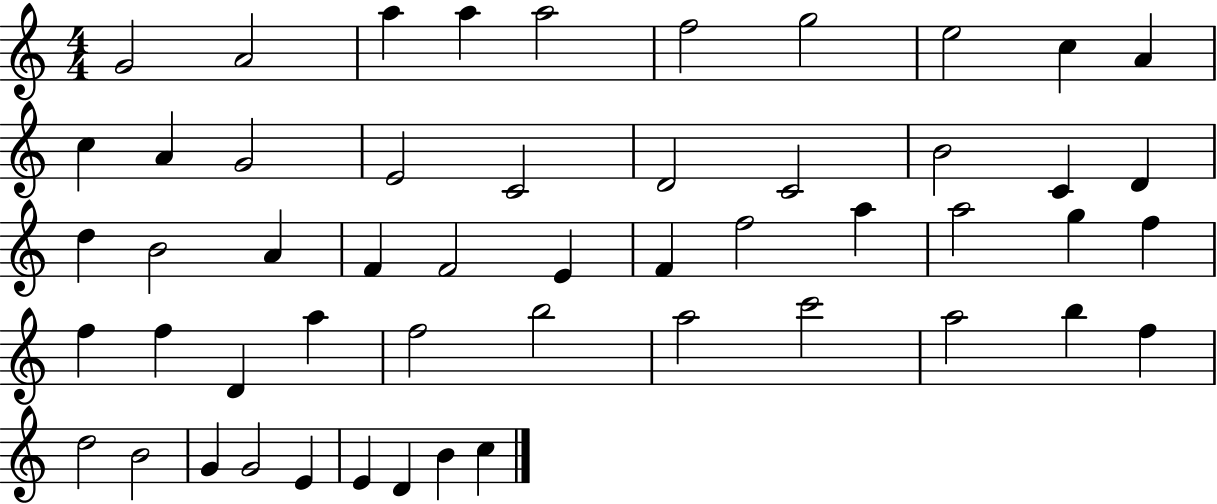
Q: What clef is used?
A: treble